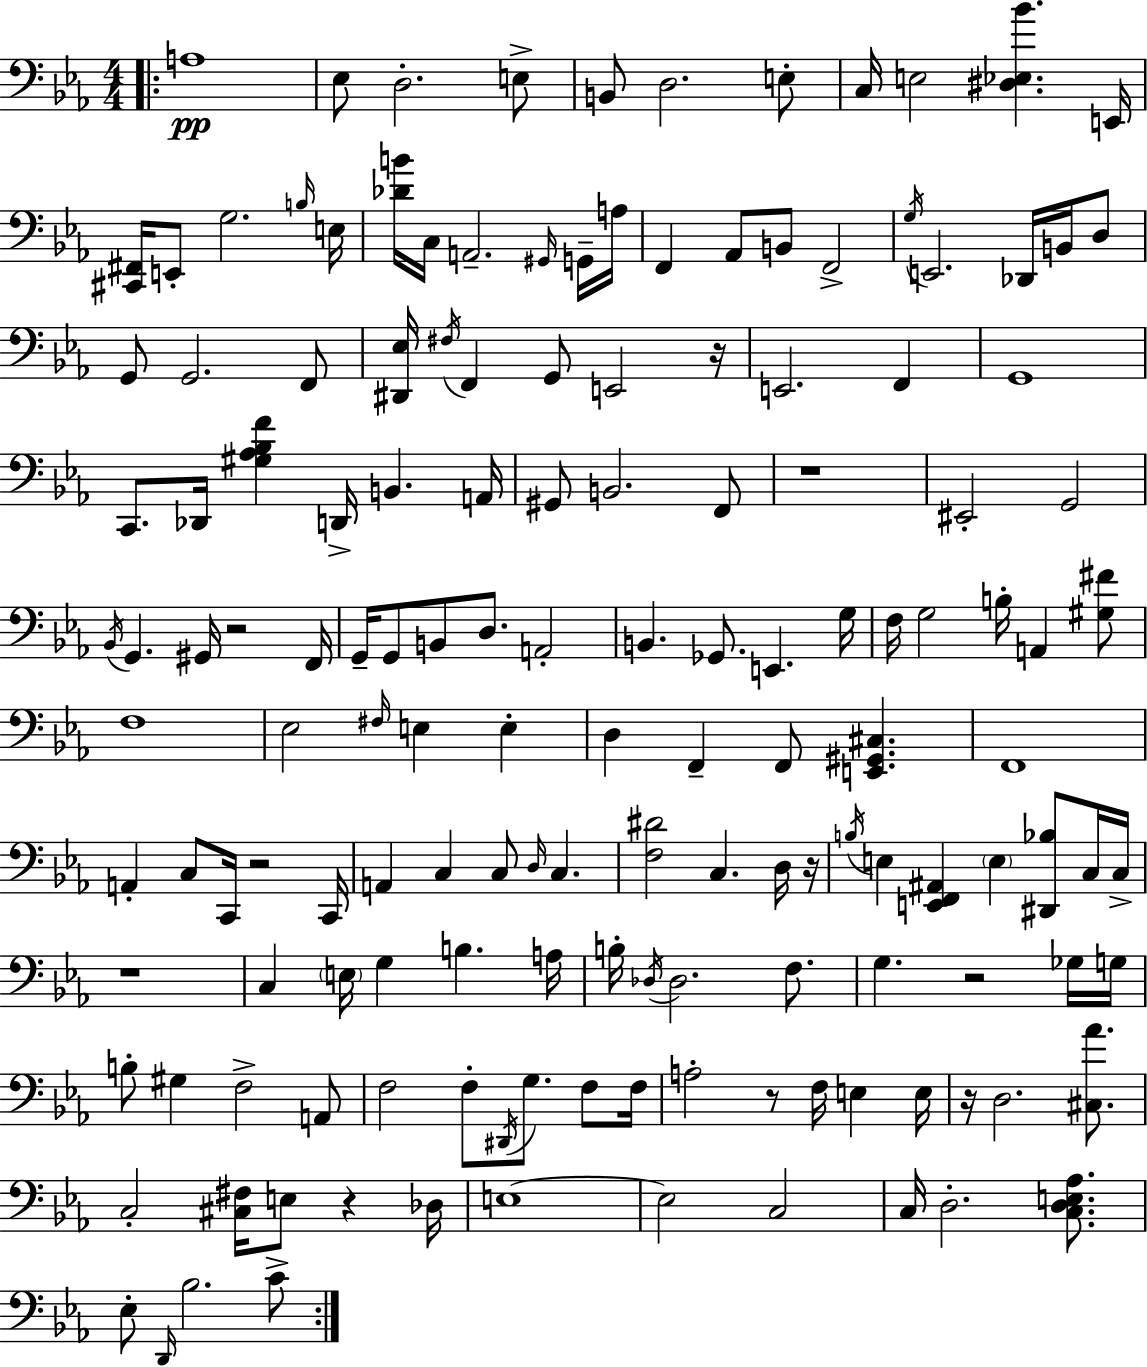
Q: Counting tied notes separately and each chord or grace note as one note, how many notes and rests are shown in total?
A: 152